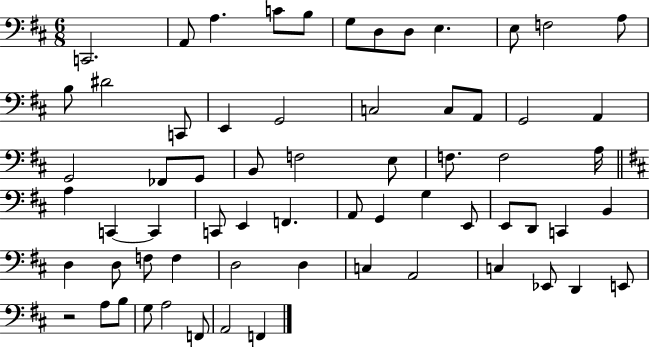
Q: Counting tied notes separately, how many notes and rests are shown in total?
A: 65